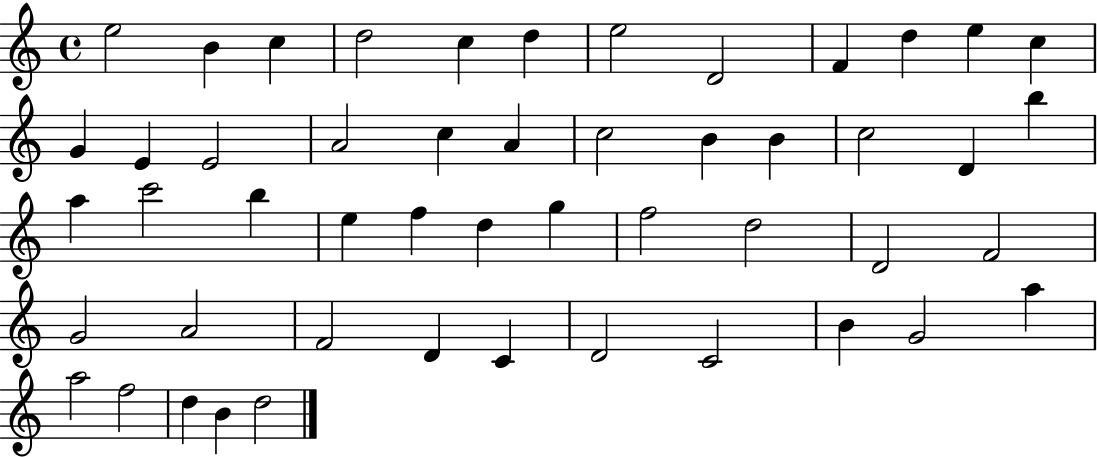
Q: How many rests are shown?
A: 0